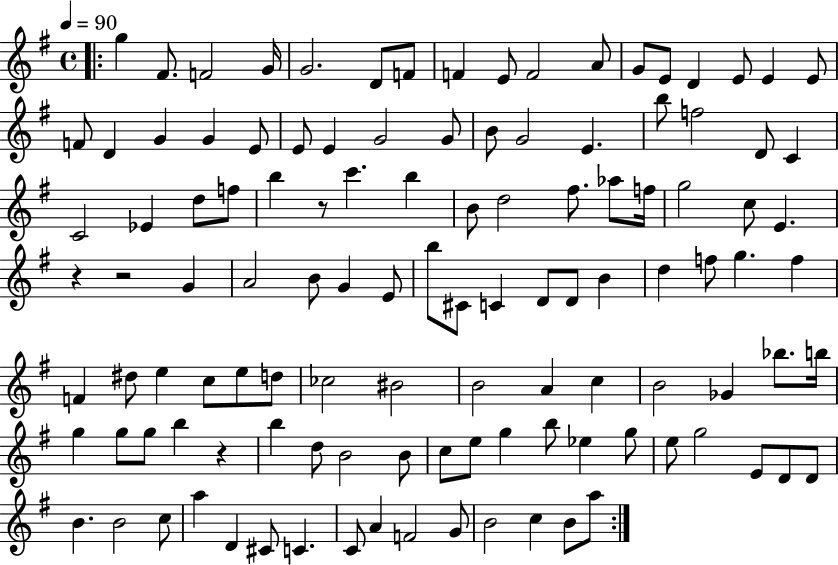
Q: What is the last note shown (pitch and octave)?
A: A5